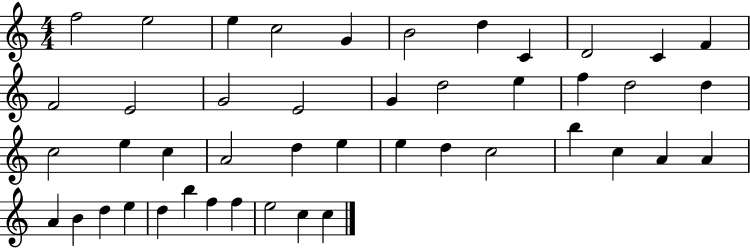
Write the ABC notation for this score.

X:1
T:
M:4/4
L:1/8
K:C
f4 e4 | e2 c4 G2 | B4 d2 C2 | D4 C2 F2 |
F4 E4 | G4 E4 | G2 d4 e2 | f2 d4 d2 |
c4 e2 c2 | A4 d2 e2 | e2 d2 c4 | b2 c2 A2 A2 |
A2 B2 d2 e2 | d2 b2 f2 f2 | e4 c2 c2 |]